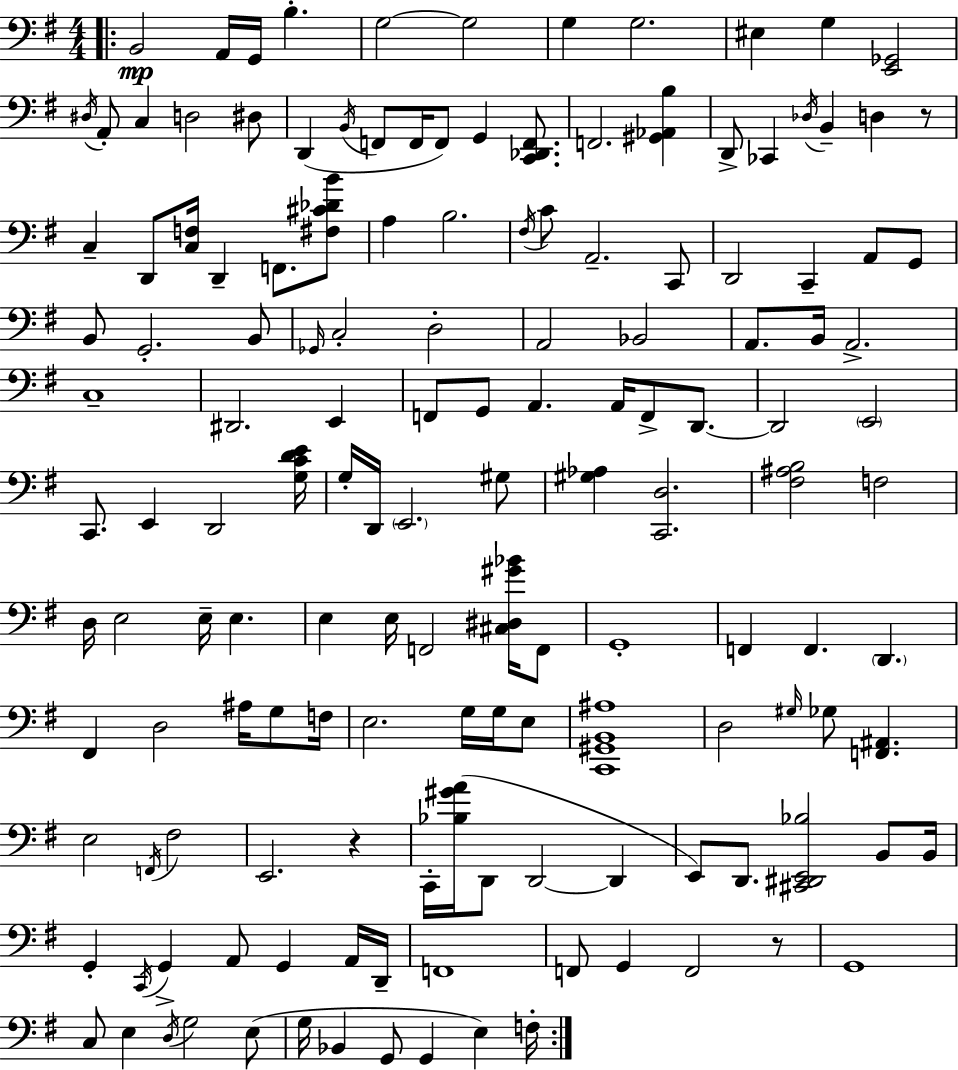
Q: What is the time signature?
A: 4/4